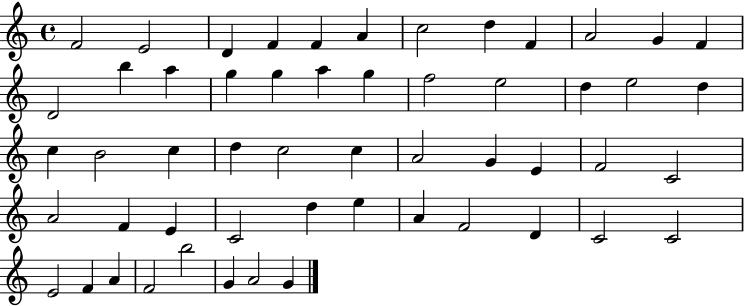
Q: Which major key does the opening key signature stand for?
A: C major